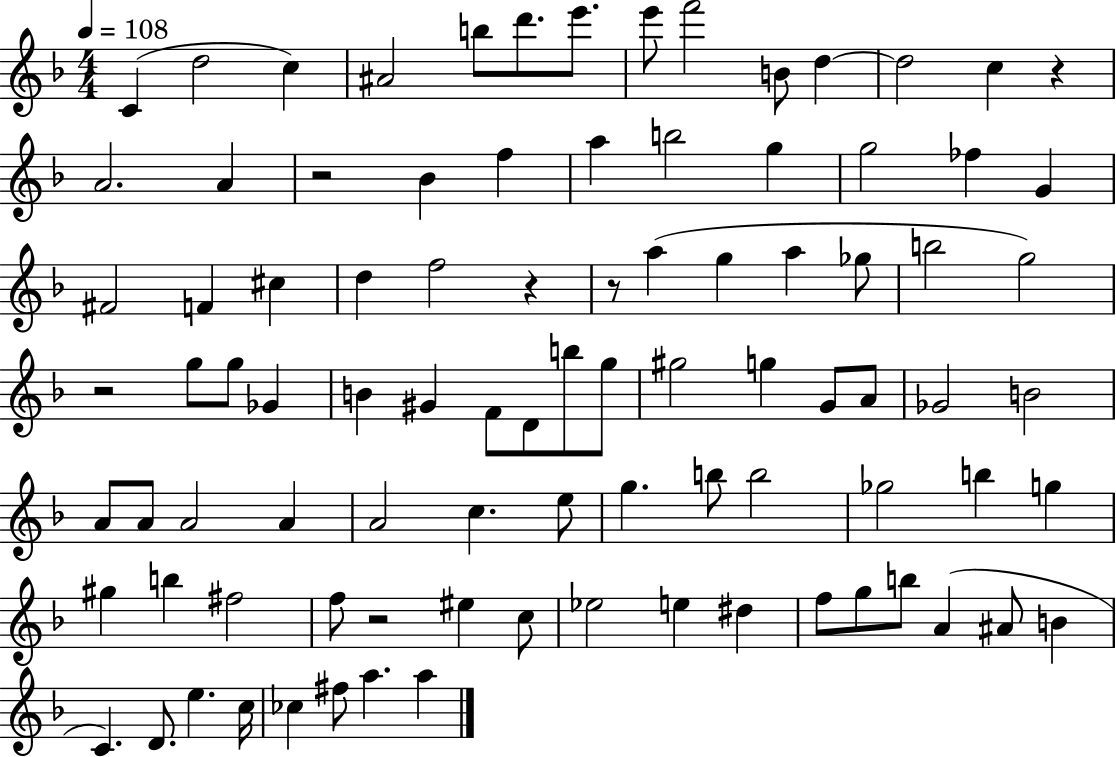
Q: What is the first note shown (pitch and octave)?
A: C4